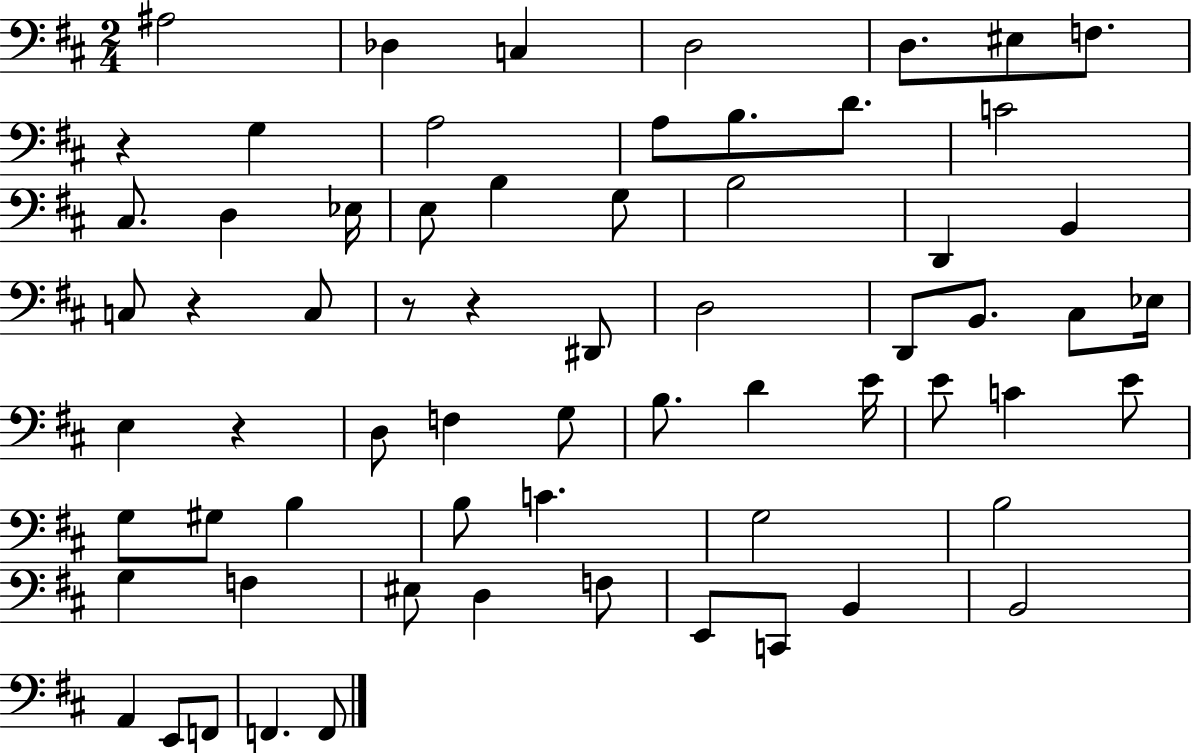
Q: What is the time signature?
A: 2/4